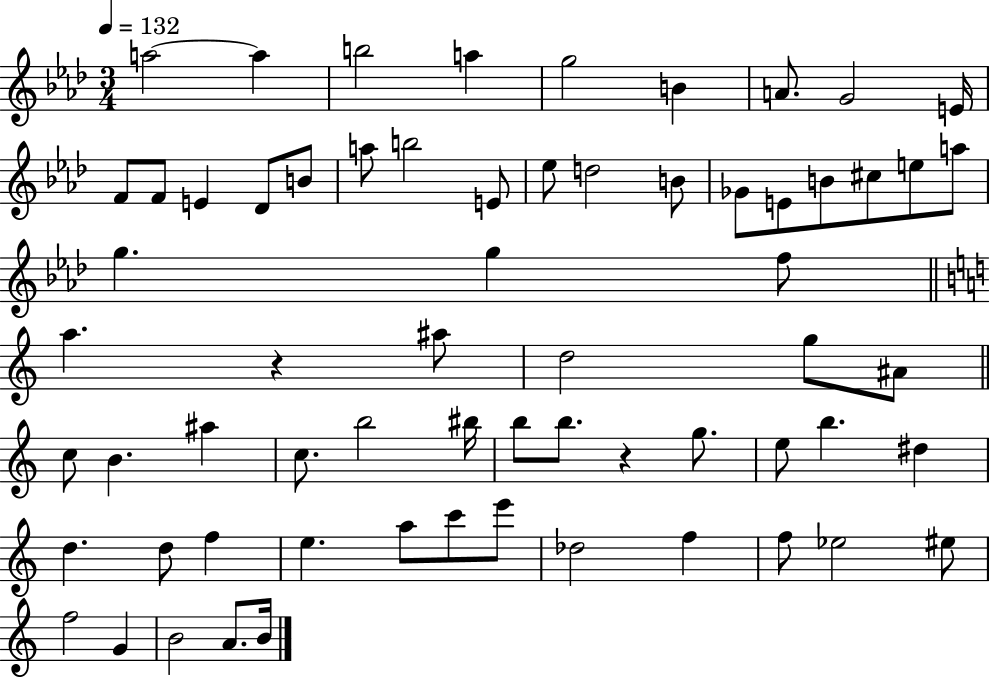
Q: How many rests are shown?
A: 2